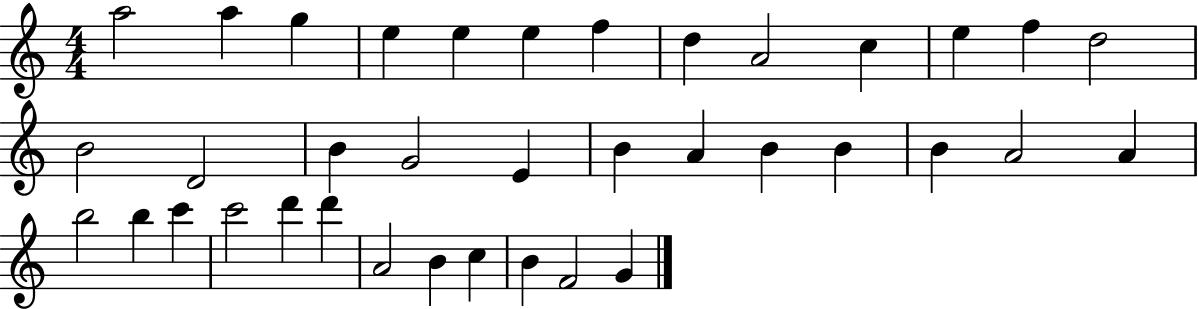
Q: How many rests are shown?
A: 0